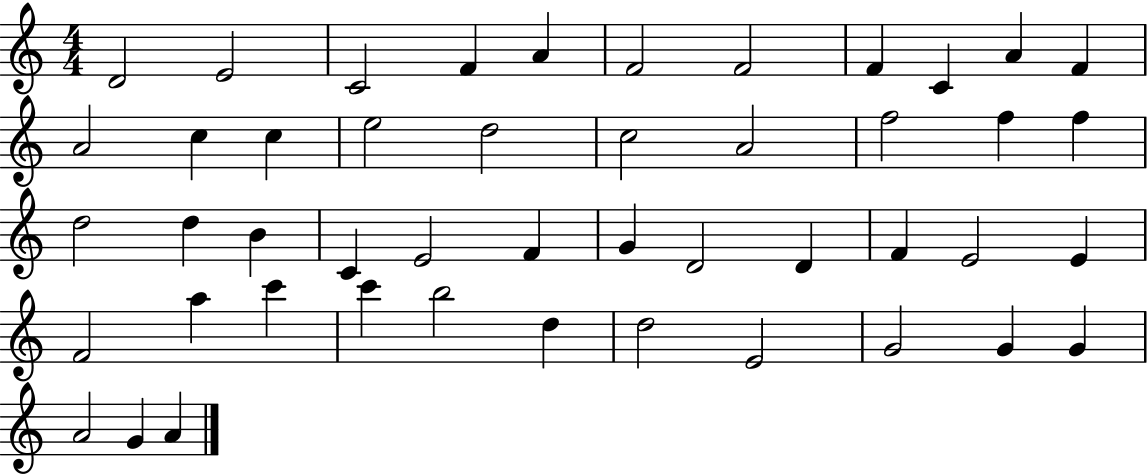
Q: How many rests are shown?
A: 0